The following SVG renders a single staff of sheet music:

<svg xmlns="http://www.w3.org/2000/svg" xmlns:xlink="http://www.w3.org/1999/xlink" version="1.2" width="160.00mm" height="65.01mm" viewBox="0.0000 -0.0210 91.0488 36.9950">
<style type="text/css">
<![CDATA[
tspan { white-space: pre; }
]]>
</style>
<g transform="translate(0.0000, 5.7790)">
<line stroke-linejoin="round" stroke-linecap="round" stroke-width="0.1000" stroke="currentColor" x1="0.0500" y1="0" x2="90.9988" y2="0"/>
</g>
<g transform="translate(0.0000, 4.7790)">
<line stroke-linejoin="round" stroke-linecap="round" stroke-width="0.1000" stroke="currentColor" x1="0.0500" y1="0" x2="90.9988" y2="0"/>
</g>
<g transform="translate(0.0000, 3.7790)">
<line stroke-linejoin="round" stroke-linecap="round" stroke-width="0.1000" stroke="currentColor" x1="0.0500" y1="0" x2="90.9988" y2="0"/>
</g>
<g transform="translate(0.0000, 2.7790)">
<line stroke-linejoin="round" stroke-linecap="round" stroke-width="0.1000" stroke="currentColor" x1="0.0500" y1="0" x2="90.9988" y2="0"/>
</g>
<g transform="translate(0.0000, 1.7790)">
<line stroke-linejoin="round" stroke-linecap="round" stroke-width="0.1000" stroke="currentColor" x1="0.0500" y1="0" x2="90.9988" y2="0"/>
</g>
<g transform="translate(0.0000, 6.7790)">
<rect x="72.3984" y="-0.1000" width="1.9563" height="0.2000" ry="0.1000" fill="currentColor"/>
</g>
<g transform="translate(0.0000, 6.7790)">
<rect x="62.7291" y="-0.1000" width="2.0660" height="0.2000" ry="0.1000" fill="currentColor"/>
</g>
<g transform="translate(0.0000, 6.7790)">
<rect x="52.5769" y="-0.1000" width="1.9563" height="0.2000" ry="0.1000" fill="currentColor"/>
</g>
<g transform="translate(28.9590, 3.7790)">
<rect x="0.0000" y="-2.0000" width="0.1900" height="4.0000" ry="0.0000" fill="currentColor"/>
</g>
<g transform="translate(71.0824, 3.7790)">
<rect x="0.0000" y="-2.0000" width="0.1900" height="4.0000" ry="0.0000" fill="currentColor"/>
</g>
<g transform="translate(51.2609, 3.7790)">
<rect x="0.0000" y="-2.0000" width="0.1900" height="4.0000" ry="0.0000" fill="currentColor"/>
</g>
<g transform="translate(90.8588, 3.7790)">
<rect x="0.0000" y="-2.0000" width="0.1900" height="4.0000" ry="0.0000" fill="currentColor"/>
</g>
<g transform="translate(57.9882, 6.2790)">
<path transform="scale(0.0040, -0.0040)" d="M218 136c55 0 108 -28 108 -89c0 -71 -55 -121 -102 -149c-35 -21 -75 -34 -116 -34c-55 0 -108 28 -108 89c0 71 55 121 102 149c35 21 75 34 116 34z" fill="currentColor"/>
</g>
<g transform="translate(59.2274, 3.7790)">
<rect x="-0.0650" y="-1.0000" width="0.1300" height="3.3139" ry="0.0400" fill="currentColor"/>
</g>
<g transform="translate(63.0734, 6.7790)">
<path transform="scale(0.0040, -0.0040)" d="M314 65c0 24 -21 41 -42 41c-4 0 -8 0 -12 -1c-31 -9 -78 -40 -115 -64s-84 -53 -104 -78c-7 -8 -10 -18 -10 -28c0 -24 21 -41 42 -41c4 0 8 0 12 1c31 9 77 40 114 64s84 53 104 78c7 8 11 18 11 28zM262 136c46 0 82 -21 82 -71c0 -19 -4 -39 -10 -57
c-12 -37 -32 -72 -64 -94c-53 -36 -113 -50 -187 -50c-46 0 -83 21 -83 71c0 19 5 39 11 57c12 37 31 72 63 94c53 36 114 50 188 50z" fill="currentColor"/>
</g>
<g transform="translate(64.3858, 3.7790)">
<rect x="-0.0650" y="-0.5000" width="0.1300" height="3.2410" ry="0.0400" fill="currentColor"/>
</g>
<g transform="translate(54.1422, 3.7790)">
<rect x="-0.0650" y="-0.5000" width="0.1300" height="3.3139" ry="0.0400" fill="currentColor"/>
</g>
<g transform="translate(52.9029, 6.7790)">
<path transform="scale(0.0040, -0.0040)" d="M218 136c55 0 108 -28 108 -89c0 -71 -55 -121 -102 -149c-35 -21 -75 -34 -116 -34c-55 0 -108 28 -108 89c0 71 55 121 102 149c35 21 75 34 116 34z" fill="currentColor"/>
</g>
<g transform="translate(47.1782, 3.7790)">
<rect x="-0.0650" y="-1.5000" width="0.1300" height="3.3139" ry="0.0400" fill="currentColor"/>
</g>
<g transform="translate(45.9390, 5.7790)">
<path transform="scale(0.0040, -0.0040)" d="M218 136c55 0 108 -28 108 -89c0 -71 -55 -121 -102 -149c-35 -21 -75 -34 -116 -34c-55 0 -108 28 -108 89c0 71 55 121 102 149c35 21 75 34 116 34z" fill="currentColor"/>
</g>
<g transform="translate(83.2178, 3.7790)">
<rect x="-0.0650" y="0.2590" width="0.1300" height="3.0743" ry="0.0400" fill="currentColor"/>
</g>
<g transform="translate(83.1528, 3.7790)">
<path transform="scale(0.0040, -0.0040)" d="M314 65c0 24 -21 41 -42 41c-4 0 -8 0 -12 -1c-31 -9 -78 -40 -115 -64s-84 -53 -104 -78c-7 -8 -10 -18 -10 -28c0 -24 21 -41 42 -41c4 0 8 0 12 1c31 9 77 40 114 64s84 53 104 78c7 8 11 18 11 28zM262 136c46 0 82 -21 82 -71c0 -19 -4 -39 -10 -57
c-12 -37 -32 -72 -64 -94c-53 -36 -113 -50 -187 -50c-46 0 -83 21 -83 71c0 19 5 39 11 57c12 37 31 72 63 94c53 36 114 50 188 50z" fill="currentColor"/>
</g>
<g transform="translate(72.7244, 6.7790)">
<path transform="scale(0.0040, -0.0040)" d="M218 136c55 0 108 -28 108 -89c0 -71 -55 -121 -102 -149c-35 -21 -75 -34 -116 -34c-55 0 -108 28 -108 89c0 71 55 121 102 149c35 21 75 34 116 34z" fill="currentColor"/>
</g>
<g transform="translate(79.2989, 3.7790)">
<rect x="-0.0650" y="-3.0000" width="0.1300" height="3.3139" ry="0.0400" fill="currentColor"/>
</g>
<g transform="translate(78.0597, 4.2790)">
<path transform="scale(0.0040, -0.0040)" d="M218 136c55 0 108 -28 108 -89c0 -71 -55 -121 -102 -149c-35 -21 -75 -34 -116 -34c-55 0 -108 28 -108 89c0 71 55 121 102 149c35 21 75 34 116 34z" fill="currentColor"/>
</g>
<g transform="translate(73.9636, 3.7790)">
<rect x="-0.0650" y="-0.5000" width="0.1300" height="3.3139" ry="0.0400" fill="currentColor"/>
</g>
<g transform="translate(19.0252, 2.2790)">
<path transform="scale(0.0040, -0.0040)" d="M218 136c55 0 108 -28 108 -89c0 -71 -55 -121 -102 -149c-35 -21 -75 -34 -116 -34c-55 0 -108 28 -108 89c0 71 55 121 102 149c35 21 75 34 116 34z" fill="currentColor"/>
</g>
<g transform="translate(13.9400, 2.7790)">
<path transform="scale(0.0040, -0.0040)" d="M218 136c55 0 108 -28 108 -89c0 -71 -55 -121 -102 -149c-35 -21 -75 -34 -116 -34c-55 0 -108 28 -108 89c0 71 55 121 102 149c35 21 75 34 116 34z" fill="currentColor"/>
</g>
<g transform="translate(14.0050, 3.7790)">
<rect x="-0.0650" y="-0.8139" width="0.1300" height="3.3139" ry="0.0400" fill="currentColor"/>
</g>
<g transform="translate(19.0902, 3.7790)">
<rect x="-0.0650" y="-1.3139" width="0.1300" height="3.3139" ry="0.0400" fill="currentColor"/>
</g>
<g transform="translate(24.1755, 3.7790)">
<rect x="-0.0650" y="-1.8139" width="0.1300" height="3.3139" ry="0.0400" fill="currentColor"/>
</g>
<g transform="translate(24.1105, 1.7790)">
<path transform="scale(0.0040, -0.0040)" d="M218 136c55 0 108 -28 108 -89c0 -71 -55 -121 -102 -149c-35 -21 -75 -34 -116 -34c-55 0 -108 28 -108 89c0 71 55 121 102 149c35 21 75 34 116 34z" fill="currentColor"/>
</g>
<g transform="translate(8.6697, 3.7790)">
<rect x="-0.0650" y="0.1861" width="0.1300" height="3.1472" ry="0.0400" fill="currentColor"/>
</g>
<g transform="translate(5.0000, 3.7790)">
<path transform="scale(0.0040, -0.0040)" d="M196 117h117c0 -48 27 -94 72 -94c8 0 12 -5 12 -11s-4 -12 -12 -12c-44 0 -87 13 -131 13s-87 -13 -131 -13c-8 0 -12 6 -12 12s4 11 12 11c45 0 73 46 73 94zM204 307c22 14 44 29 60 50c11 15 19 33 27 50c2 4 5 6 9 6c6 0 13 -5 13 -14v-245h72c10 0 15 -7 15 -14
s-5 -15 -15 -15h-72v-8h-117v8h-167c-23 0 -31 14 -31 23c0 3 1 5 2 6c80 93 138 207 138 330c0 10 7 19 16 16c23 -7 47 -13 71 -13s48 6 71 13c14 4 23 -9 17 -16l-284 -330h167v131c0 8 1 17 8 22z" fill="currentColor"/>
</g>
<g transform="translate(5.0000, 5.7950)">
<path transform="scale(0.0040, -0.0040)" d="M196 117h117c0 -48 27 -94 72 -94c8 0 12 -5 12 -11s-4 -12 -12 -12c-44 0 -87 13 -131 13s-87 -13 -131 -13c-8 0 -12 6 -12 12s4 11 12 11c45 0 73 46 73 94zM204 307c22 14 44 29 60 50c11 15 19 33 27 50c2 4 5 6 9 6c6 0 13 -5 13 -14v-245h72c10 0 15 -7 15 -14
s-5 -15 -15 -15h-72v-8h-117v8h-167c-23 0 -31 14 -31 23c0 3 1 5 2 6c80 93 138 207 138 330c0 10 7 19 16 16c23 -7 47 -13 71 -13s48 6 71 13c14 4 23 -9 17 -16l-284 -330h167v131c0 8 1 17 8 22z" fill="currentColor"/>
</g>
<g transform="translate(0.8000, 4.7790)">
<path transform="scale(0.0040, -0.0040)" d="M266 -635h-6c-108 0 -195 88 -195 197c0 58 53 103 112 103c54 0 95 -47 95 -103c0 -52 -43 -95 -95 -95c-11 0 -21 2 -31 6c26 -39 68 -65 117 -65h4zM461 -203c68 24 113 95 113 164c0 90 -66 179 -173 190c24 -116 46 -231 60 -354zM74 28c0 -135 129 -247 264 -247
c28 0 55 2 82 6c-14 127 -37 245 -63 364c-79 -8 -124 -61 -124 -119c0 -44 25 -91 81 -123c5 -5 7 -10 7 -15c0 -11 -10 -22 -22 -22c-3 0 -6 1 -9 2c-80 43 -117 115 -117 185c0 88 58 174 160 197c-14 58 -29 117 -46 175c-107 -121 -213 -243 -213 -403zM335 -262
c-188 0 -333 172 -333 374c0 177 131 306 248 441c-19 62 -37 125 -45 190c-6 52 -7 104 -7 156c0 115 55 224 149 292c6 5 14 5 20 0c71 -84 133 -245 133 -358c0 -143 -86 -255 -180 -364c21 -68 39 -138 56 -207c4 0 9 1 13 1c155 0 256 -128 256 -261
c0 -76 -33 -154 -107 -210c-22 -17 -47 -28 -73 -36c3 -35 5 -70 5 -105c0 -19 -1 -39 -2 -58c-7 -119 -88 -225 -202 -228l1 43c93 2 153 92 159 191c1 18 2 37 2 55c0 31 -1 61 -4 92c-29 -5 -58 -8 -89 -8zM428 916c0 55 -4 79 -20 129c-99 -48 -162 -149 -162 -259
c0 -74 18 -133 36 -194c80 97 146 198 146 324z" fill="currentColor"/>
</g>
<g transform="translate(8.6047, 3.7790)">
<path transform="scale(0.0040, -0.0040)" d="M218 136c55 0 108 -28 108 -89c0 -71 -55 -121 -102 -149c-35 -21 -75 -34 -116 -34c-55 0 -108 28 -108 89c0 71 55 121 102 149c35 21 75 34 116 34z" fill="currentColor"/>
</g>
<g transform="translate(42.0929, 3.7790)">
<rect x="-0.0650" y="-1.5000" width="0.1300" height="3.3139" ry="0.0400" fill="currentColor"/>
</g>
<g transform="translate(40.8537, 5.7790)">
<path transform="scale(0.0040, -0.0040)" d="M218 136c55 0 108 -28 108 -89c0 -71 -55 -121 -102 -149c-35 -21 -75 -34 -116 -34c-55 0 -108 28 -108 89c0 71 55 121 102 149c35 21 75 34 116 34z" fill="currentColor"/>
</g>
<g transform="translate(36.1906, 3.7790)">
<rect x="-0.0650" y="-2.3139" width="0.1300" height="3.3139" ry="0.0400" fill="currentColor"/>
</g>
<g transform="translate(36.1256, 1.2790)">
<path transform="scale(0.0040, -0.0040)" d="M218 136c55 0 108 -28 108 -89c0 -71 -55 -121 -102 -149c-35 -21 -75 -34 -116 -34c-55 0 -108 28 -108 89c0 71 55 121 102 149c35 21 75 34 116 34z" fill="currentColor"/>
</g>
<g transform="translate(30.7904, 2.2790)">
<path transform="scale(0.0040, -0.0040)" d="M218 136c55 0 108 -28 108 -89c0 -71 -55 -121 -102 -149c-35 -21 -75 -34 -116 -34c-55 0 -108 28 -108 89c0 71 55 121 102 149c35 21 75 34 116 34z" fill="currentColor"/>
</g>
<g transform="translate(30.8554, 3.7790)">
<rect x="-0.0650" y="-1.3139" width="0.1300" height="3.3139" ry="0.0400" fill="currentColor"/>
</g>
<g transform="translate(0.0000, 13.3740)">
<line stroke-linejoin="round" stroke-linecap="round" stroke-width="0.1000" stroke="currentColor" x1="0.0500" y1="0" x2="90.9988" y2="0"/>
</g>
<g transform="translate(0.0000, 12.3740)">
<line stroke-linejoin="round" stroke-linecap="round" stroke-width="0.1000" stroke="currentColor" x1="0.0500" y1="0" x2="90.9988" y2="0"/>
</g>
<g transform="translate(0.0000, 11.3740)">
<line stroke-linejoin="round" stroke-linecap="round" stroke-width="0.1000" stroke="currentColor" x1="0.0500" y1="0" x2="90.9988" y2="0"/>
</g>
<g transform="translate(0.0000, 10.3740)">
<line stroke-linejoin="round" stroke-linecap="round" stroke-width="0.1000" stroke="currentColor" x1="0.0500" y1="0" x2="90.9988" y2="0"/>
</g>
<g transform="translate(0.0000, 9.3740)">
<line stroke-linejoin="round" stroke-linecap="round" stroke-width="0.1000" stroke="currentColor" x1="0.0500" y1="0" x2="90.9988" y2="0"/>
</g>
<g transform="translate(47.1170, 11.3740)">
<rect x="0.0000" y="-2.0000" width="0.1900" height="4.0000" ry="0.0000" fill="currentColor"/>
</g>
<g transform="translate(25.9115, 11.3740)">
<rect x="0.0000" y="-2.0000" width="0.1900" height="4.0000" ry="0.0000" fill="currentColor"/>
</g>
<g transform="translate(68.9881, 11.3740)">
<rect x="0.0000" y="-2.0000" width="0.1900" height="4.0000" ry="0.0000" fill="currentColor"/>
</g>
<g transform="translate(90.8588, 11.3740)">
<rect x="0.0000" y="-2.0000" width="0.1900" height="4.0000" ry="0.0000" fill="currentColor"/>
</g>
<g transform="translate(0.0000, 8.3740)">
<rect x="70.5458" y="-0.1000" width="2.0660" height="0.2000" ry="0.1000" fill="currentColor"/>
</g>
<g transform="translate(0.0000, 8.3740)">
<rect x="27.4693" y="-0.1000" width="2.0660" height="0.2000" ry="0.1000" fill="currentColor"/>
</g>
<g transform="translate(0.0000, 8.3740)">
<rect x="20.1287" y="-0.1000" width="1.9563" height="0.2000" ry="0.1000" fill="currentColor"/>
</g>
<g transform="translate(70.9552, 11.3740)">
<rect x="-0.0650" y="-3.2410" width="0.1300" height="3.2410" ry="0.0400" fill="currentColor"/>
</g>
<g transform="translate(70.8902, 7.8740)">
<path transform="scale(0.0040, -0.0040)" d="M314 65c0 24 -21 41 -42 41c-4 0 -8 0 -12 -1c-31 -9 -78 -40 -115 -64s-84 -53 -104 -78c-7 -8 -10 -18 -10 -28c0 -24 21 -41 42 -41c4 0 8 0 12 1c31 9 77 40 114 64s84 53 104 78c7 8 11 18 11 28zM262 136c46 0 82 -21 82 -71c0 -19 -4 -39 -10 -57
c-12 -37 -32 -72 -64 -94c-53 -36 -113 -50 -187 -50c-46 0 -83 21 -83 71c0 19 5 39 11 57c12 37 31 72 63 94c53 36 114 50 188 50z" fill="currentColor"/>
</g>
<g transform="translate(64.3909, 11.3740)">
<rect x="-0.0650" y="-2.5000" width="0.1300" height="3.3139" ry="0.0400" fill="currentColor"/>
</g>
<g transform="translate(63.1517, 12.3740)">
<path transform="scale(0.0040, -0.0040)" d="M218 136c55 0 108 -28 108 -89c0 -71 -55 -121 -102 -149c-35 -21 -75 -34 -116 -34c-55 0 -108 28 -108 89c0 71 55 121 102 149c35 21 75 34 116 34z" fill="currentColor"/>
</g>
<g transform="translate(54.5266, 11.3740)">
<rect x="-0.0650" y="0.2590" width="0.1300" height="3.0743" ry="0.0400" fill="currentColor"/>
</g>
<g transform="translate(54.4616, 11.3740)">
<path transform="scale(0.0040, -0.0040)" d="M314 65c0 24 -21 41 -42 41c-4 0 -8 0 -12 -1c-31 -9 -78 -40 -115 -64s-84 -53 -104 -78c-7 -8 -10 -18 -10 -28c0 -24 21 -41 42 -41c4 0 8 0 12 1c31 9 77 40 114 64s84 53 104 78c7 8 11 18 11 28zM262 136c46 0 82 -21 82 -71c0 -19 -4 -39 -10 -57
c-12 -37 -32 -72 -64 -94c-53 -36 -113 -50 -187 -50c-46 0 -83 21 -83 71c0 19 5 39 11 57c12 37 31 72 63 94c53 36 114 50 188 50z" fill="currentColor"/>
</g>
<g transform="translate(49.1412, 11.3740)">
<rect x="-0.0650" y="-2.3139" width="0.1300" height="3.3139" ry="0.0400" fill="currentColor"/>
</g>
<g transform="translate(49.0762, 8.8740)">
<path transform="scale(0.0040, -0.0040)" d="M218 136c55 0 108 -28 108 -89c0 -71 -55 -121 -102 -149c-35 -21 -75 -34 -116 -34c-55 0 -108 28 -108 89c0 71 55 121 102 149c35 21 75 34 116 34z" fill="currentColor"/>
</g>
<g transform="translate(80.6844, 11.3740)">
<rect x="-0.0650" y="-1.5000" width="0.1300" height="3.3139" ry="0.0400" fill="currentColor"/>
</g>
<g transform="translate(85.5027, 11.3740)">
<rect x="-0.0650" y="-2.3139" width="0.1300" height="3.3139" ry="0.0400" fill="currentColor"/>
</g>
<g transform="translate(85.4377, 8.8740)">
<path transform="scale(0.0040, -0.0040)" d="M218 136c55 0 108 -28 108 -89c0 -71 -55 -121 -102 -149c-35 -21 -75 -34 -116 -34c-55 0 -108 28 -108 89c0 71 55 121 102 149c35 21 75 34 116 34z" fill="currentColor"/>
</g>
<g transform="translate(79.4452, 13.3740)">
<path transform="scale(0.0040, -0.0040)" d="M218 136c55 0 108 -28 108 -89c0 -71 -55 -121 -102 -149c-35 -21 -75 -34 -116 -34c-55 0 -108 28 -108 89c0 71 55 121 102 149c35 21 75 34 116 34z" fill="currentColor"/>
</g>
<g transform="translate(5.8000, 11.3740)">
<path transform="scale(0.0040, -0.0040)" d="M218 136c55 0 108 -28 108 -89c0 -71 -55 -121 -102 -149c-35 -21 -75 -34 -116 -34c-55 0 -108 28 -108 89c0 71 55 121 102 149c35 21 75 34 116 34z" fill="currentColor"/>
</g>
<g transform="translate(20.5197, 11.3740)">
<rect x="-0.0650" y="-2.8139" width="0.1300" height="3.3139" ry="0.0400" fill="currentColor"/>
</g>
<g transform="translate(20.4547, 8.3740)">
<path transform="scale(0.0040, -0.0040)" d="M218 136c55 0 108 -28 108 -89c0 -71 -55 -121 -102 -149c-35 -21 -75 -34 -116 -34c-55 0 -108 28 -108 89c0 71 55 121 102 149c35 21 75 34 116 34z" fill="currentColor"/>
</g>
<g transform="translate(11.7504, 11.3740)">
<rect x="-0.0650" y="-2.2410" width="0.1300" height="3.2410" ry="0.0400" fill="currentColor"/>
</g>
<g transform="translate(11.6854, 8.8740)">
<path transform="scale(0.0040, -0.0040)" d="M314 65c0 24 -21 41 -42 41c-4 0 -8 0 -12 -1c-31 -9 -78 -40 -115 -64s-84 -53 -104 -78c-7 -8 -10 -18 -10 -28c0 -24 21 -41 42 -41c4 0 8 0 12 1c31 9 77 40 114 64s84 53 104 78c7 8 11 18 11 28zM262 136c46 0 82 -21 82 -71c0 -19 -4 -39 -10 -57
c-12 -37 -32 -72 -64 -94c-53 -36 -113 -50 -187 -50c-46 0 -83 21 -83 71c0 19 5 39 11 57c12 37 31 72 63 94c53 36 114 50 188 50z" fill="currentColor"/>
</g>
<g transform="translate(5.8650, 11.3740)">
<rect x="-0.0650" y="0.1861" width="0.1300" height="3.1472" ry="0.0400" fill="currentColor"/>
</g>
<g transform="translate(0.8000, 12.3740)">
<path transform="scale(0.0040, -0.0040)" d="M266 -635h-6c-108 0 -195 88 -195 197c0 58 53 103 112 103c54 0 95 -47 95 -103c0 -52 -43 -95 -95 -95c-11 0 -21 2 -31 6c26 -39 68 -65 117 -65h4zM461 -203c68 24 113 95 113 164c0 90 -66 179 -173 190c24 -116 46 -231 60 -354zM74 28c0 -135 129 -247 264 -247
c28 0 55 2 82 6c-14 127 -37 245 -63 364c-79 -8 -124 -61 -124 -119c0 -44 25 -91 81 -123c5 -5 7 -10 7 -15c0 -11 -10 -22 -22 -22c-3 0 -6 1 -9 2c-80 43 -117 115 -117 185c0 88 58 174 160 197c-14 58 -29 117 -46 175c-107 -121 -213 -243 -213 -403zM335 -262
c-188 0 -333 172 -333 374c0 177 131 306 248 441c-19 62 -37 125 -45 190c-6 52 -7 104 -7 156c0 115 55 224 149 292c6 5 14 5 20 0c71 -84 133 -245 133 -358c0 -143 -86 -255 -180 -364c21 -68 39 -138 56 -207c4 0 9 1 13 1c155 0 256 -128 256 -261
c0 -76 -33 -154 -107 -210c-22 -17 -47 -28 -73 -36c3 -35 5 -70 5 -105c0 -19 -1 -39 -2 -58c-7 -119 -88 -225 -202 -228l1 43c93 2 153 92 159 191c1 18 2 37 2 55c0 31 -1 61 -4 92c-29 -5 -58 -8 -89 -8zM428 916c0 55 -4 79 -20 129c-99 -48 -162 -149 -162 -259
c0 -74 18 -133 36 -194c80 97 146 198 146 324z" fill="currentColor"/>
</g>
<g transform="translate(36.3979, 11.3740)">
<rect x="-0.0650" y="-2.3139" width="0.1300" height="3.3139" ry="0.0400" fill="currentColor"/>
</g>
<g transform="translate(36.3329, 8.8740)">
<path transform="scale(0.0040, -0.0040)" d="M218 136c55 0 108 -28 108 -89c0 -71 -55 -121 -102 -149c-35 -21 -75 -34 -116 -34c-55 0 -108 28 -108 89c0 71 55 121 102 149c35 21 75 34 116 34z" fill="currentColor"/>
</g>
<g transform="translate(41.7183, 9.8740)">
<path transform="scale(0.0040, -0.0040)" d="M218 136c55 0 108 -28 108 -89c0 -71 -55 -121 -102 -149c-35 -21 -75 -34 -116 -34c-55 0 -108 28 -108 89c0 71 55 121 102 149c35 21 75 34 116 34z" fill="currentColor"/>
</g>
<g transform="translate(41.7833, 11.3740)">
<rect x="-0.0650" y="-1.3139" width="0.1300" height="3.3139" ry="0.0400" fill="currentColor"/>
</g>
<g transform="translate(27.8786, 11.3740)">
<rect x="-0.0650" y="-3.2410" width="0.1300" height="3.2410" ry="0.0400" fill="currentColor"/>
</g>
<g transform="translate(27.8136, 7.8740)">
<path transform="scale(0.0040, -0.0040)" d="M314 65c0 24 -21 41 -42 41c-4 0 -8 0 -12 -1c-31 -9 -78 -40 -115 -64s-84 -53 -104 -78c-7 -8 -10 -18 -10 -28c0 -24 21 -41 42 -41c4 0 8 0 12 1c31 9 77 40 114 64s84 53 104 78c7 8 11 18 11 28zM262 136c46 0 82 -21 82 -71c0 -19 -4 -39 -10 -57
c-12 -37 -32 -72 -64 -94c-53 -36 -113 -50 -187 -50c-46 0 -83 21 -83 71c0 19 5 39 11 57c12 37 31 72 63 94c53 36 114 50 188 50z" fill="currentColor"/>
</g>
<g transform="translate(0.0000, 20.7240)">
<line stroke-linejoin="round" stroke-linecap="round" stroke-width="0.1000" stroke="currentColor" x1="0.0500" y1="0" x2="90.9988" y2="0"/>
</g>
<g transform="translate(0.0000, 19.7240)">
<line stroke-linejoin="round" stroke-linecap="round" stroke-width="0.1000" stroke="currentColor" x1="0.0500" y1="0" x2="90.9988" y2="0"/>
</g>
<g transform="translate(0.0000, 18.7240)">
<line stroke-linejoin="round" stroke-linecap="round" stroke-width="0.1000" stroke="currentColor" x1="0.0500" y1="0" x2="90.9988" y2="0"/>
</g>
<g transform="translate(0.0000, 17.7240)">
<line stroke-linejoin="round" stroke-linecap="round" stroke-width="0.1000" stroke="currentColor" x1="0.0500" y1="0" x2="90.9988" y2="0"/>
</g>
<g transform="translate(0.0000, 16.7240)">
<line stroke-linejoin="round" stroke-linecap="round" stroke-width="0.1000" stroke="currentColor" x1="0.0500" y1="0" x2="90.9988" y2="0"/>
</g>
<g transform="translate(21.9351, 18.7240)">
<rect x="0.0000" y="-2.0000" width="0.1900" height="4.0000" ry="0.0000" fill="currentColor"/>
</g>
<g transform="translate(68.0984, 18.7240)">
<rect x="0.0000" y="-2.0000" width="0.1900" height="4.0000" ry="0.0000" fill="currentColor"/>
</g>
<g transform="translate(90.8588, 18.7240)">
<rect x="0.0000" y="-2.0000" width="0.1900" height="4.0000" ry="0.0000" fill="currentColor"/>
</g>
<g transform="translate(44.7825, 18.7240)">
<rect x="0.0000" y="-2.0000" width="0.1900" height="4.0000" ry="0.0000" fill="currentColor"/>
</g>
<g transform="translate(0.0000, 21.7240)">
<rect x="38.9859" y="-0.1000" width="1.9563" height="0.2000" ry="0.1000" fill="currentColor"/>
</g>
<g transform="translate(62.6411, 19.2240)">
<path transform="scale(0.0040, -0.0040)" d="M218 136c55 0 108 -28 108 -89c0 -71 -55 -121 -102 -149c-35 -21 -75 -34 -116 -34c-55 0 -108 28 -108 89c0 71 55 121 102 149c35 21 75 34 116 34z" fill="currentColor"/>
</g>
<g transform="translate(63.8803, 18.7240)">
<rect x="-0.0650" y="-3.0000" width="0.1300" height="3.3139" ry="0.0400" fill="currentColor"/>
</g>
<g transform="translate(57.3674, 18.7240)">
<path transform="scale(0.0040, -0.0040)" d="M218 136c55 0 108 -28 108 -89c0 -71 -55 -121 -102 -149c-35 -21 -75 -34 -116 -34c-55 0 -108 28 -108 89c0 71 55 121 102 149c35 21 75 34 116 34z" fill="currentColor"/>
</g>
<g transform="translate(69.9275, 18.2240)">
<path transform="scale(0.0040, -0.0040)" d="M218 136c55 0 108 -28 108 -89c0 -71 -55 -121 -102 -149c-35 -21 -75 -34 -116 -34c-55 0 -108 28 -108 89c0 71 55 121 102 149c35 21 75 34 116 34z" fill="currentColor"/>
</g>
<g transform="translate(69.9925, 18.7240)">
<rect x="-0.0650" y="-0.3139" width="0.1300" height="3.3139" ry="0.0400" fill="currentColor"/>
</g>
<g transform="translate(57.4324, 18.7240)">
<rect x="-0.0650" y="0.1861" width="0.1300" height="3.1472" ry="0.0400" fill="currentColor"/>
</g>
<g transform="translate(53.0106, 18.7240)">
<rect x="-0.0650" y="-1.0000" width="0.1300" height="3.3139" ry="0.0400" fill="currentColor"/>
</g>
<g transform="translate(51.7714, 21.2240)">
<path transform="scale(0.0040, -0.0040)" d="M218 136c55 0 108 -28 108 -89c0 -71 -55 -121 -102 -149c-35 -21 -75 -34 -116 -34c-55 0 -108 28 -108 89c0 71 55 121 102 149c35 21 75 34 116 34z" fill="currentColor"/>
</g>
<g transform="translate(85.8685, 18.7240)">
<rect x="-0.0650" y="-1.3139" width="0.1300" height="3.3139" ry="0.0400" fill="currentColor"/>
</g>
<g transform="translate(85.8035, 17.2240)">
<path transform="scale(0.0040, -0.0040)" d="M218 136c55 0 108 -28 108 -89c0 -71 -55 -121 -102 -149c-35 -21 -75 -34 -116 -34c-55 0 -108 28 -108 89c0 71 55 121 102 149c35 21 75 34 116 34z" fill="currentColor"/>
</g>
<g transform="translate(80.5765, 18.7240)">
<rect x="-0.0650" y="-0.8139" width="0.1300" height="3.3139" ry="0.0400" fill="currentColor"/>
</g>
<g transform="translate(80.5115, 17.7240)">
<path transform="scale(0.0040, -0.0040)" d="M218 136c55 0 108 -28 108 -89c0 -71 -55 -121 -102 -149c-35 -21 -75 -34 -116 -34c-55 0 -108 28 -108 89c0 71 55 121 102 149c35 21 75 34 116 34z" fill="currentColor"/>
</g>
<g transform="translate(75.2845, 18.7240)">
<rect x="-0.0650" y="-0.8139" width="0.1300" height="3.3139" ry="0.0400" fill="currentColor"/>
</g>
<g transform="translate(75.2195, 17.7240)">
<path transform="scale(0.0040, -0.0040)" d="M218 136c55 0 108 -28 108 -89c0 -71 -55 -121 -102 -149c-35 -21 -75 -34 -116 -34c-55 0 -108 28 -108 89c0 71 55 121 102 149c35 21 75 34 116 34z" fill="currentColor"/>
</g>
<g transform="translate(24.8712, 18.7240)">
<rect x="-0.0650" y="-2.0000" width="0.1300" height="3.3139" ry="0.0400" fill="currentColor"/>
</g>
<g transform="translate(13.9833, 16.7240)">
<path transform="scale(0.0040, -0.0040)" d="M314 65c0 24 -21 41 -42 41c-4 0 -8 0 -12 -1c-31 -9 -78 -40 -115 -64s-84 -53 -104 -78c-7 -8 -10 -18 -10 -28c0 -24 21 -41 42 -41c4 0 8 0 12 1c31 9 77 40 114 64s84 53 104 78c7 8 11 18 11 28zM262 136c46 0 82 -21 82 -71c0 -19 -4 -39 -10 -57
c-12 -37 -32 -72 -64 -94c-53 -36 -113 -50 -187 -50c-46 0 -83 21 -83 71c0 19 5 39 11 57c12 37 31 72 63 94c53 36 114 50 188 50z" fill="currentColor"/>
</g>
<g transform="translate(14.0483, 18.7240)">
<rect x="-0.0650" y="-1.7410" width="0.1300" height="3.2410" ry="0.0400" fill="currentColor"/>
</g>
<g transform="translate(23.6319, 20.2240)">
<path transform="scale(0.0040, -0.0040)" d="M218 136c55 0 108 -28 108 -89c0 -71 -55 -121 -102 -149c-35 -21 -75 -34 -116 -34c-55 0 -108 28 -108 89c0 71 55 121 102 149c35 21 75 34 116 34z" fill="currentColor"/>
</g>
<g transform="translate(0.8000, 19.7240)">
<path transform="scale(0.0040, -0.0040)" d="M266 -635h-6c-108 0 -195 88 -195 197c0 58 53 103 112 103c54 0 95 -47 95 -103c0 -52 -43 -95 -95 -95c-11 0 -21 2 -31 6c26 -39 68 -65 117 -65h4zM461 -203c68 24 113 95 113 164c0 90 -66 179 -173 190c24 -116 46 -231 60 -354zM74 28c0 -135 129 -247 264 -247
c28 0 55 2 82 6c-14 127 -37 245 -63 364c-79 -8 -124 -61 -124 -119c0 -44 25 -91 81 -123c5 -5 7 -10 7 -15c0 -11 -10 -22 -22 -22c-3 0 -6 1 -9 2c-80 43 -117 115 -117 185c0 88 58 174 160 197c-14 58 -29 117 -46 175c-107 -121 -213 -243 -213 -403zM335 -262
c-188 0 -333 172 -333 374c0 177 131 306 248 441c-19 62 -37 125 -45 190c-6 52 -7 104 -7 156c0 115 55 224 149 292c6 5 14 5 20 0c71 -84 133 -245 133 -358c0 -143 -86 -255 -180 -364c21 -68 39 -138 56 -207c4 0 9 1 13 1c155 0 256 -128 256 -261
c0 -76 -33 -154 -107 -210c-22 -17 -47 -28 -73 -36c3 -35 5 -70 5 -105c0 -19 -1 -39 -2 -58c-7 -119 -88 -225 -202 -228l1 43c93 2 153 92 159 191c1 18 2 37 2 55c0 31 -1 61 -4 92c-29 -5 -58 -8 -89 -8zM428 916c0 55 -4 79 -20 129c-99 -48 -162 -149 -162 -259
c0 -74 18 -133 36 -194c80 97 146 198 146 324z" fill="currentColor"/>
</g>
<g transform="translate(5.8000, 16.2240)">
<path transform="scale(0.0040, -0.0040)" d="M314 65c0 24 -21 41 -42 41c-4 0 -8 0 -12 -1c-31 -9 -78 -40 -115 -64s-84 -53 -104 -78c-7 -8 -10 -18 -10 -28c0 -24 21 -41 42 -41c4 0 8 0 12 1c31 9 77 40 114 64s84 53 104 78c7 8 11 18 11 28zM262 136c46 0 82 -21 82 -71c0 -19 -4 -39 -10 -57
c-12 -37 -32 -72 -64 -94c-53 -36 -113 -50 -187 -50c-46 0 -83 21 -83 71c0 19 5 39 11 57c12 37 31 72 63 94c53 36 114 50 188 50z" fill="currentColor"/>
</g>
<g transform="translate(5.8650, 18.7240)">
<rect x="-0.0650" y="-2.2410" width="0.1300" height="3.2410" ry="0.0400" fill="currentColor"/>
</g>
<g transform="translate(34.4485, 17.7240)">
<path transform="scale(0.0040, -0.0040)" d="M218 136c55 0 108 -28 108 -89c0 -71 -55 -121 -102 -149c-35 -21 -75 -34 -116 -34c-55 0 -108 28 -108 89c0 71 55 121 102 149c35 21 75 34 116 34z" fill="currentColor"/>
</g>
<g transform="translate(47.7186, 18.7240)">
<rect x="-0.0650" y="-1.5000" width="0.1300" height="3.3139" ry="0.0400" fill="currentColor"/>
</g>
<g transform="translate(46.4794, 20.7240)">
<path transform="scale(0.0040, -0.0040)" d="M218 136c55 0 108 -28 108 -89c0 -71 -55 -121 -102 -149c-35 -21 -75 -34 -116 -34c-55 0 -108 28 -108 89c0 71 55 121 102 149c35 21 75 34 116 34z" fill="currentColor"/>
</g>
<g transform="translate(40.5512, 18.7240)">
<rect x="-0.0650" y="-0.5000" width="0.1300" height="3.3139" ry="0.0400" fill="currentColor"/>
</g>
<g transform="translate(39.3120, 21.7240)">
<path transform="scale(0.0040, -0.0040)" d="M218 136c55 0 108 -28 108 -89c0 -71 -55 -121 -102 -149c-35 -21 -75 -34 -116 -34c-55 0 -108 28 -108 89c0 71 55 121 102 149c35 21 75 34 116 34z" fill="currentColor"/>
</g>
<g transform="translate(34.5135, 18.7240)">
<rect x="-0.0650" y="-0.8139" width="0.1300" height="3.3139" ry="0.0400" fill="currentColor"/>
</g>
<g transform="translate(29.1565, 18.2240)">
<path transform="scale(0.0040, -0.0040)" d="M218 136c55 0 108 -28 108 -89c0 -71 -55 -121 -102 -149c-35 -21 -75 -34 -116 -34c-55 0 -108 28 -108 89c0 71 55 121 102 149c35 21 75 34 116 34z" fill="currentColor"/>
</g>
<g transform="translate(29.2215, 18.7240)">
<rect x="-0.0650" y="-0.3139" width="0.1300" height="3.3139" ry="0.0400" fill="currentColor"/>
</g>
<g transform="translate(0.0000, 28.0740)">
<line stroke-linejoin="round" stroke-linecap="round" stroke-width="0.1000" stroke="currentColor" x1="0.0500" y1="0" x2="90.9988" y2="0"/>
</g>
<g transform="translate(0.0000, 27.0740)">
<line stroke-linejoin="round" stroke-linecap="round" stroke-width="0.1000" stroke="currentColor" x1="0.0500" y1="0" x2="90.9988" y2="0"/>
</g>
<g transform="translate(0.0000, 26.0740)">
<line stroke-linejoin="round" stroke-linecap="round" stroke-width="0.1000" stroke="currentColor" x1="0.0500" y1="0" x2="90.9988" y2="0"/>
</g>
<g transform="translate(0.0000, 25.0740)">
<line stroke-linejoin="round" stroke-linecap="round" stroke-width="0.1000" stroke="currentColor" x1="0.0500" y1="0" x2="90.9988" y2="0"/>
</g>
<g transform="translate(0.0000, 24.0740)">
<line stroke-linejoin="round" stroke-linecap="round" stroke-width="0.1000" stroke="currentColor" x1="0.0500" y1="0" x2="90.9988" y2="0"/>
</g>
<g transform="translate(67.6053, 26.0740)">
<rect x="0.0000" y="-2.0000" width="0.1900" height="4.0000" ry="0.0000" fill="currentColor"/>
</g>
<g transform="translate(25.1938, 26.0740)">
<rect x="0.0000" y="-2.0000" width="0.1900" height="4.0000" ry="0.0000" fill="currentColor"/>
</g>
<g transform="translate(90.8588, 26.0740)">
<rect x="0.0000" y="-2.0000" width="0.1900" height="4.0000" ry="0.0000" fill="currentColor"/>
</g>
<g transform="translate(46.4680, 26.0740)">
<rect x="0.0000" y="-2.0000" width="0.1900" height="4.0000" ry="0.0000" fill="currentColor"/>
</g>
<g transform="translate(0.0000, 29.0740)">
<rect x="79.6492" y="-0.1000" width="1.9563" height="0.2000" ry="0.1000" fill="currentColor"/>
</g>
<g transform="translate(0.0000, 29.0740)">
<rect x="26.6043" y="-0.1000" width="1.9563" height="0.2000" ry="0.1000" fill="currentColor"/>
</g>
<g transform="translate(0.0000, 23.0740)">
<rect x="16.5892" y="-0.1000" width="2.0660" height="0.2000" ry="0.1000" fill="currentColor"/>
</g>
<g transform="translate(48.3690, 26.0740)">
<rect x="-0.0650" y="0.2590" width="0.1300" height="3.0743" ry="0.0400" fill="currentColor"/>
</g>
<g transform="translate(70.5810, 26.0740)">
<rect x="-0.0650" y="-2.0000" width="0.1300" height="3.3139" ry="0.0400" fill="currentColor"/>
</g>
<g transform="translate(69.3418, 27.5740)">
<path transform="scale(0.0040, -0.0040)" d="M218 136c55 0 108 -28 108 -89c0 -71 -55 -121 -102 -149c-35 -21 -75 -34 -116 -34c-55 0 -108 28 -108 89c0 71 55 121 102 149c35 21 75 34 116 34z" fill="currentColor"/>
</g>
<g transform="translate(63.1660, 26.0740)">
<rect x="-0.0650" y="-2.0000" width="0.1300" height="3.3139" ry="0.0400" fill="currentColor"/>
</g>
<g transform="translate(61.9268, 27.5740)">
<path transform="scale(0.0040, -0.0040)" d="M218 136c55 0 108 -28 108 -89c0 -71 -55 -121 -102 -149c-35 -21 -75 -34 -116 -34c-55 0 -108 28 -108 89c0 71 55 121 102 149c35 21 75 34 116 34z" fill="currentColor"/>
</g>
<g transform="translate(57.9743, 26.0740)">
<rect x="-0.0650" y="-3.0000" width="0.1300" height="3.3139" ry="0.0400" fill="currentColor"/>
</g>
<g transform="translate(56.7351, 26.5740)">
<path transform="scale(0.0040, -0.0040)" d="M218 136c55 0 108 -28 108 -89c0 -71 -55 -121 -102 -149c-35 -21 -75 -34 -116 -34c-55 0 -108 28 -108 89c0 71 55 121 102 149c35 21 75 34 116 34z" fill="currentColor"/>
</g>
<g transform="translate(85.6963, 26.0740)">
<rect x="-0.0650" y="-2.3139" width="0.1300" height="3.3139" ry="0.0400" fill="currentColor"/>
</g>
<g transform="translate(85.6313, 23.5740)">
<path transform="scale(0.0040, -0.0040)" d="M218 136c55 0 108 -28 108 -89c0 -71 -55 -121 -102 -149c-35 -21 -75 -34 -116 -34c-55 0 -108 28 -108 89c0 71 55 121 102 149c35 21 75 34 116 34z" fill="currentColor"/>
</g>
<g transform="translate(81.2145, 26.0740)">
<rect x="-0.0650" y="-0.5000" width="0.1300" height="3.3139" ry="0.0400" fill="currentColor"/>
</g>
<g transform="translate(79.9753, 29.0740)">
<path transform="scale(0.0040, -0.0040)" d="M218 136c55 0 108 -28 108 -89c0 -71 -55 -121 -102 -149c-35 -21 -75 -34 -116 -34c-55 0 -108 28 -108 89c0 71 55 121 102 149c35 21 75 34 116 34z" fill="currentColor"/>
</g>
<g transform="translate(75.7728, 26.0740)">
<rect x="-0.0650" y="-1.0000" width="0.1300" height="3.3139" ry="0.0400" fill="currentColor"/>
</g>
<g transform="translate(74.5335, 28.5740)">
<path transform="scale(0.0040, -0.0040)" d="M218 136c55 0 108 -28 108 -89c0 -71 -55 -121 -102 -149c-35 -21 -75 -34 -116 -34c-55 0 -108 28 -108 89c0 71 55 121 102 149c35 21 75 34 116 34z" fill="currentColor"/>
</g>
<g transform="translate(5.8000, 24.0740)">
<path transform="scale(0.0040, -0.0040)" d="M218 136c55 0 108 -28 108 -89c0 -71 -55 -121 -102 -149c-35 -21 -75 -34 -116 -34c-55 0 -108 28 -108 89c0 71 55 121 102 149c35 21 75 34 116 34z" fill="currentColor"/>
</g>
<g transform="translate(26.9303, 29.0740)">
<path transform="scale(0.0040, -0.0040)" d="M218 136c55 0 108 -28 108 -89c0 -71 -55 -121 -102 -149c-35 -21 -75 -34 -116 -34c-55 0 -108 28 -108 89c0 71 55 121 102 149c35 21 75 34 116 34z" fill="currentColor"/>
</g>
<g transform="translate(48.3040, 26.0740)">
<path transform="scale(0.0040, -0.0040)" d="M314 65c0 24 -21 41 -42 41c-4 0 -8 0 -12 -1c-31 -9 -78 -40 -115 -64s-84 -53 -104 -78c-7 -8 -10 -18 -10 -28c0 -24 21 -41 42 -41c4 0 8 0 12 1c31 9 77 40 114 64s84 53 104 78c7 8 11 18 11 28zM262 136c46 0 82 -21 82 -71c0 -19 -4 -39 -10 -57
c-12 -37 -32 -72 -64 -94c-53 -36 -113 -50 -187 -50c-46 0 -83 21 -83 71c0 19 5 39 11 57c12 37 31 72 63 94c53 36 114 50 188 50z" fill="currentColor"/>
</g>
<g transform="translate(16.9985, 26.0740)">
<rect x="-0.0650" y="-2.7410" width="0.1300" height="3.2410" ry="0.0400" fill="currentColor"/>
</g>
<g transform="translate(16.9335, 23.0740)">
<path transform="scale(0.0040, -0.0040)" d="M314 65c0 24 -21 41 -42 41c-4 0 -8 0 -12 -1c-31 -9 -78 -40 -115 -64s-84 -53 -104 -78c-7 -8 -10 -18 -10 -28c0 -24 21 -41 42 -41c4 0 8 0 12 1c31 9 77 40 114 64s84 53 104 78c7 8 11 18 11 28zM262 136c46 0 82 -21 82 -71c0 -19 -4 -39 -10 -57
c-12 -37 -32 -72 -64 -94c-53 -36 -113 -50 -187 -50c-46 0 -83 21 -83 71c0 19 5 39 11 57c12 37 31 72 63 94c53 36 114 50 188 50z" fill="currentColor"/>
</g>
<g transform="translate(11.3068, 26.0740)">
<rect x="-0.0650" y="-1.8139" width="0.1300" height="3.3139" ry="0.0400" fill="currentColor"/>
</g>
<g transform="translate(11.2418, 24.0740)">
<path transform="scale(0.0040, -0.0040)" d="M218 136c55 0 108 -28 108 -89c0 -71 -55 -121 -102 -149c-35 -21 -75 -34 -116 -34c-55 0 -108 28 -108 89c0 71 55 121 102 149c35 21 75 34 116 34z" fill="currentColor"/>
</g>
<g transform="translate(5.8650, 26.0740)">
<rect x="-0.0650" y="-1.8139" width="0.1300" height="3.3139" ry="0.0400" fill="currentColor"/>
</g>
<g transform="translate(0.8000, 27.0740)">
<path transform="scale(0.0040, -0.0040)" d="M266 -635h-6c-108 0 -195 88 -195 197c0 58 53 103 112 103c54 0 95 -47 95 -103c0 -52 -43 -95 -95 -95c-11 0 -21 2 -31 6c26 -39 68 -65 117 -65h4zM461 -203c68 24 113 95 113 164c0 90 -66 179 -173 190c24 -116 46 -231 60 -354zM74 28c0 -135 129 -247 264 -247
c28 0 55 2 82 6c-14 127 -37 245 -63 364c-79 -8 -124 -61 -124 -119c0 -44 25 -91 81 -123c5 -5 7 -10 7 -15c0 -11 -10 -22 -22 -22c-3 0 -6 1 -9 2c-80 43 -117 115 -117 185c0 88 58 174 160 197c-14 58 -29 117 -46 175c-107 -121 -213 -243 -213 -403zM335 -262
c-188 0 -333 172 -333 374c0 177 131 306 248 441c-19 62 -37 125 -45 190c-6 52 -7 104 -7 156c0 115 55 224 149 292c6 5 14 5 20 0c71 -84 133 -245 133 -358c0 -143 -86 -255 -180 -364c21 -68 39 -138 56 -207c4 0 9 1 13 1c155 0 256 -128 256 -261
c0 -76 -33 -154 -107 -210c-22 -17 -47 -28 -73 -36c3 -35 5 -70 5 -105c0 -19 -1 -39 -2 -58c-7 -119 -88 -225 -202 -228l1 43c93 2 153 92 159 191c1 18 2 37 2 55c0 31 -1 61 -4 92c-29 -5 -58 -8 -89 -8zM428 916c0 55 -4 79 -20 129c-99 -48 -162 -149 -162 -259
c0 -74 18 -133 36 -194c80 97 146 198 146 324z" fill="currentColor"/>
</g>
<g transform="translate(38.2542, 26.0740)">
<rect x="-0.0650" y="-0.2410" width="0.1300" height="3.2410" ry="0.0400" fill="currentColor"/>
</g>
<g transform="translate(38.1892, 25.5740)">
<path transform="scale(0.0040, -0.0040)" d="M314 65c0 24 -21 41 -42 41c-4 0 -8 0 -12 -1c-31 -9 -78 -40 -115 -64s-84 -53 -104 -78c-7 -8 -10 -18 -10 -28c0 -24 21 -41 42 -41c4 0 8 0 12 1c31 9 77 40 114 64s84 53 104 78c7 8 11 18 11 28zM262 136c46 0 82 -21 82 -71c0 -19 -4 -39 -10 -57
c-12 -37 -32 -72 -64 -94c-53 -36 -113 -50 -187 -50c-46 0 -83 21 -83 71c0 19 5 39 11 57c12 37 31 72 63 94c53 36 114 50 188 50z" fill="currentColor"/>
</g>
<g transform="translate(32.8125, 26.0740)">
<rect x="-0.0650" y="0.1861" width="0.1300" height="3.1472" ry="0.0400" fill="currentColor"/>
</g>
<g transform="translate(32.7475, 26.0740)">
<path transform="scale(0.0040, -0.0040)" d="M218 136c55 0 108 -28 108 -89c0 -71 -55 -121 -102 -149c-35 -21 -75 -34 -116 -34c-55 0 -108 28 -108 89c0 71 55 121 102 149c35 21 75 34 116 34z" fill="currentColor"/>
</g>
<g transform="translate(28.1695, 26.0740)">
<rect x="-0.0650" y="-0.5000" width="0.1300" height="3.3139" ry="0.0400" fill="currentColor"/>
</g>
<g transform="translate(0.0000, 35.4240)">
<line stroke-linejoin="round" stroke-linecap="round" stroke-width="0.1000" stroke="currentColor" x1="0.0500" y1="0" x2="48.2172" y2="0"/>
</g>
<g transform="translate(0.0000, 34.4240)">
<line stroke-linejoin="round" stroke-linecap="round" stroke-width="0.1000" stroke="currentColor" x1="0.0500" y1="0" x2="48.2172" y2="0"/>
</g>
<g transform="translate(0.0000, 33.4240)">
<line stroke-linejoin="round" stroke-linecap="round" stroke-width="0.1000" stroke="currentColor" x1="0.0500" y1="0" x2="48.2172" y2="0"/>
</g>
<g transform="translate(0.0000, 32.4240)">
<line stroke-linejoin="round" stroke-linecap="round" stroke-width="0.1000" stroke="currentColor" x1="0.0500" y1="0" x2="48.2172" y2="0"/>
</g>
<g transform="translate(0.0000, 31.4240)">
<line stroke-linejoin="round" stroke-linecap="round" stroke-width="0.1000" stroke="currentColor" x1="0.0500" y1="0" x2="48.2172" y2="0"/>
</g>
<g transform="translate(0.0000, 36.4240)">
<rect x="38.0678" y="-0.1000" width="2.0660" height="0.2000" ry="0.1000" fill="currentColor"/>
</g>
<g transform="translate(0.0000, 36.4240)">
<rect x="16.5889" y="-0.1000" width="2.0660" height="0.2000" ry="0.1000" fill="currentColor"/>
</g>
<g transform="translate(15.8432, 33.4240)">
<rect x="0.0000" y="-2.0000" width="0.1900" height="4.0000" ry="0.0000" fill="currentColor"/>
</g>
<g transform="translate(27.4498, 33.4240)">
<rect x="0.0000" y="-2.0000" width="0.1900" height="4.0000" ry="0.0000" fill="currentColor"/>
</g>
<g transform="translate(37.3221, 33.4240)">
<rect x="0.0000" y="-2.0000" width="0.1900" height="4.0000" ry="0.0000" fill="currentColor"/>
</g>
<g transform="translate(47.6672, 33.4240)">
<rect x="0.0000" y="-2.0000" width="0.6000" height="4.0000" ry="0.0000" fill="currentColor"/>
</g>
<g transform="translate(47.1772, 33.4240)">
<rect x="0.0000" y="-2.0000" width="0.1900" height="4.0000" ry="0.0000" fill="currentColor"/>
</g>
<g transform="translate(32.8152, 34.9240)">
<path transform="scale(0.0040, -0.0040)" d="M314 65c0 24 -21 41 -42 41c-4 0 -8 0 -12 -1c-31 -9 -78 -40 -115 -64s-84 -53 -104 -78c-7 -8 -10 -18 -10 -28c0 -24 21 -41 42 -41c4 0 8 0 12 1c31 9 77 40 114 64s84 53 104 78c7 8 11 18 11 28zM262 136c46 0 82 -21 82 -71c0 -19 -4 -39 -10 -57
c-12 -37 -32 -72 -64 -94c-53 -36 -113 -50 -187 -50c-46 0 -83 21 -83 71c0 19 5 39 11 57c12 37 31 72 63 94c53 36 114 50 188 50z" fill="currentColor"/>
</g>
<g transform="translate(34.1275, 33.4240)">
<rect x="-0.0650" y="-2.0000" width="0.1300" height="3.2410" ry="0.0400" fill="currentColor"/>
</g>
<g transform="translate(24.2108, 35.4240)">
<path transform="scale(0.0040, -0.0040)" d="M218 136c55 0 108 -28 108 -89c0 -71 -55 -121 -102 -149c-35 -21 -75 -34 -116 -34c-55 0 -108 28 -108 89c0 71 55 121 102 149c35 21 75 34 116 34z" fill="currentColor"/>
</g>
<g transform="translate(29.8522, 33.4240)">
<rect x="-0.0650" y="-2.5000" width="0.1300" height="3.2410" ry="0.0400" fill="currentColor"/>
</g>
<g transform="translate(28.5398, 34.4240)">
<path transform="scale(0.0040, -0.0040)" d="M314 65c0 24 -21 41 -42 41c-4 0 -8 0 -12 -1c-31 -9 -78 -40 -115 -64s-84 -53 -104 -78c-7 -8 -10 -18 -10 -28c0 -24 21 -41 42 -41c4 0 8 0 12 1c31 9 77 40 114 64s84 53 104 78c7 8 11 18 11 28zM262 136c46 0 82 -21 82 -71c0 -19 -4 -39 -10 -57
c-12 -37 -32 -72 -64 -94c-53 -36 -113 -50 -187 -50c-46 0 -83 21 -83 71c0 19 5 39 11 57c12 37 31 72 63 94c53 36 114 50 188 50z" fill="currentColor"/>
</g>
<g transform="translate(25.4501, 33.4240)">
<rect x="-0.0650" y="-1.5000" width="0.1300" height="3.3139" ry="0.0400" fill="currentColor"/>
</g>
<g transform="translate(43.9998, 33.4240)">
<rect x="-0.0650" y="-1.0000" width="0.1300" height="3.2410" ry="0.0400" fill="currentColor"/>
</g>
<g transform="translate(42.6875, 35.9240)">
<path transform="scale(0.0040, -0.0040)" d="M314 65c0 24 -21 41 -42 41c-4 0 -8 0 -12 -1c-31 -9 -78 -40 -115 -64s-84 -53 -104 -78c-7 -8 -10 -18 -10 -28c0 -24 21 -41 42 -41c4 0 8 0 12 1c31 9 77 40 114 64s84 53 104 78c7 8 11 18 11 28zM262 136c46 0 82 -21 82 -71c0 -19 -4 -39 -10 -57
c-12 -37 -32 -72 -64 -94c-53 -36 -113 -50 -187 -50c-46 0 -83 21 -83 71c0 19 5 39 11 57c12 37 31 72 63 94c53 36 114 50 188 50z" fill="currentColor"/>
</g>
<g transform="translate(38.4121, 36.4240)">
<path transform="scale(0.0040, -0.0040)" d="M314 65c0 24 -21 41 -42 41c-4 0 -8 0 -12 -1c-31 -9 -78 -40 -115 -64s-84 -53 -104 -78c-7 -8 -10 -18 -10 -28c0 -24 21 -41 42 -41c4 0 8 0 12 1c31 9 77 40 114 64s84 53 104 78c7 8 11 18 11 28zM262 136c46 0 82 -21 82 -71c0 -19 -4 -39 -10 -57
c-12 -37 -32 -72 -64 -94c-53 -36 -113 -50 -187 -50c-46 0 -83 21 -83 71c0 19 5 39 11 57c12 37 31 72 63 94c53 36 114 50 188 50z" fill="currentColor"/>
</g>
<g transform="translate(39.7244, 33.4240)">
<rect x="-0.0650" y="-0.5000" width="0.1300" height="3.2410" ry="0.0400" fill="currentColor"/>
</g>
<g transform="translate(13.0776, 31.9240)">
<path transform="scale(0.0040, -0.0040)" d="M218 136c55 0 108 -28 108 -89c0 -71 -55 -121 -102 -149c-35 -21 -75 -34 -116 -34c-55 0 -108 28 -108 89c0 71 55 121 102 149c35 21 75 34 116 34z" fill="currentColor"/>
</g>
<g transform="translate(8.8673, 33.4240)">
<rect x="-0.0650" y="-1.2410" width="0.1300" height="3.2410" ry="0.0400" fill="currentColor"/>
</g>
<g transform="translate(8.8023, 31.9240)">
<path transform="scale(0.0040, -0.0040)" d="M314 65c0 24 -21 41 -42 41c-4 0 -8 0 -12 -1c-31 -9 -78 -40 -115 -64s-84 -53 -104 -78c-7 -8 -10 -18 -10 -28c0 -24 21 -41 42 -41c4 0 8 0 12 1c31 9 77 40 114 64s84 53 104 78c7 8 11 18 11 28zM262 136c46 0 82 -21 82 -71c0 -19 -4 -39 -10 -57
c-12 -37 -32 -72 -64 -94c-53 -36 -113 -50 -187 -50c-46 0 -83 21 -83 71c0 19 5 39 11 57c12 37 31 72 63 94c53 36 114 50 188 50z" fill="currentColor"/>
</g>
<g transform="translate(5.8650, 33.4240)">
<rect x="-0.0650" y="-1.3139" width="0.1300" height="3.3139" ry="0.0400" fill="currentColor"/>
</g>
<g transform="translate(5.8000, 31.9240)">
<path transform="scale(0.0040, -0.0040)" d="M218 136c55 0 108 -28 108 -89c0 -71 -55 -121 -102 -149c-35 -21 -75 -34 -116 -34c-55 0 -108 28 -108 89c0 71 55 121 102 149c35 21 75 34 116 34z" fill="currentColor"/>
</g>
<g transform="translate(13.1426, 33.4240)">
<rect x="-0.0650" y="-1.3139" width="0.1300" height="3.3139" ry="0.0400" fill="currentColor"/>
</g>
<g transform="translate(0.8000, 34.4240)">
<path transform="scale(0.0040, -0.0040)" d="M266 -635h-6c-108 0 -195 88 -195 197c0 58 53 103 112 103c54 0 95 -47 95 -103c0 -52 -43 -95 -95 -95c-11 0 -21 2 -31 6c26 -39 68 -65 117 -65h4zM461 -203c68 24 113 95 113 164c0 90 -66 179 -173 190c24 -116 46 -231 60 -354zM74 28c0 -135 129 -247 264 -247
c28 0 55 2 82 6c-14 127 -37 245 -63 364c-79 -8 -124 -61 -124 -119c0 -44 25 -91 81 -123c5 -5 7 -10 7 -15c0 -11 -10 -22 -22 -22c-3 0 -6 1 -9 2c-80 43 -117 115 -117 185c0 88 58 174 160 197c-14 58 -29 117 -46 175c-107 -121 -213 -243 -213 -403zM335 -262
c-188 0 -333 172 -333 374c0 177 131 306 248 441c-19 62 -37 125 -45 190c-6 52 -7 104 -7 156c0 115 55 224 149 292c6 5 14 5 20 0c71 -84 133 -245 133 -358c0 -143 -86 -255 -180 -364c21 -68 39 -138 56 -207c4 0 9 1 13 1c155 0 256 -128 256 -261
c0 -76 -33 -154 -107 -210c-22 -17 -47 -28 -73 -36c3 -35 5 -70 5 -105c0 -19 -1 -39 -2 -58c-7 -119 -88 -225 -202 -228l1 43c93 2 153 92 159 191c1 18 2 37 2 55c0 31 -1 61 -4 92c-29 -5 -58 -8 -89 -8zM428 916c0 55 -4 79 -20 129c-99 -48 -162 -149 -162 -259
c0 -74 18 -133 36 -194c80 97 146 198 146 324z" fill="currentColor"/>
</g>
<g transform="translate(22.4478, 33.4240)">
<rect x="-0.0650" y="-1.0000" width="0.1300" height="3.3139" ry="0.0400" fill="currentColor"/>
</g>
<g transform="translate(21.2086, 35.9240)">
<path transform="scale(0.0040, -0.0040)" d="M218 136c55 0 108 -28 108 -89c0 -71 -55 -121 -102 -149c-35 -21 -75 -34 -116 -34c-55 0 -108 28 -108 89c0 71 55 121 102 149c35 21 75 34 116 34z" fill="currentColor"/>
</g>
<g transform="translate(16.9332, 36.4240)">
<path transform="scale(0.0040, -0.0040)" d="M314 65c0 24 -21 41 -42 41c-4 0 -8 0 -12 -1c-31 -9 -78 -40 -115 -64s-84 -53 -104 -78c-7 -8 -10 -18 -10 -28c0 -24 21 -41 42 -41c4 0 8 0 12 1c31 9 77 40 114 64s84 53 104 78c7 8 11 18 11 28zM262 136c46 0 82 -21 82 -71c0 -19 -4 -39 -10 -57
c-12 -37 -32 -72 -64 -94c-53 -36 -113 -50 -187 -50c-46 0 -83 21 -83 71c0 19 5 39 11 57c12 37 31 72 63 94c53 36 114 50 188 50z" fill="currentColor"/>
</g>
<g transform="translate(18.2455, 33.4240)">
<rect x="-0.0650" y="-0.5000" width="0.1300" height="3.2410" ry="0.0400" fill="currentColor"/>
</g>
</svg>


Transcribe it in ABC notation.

X:1
T:
M:4/4
L:1/8
K:C
B2 d2 e2 f2 | e2 g2 E2 E2 | C2 D2 C4 | C2 A2 B4 |
B2 g4 a2 | b4 g2 e2 | g2 B4 G2 | b4 E2 g2 |
g4 f4 | F2 c2 d2 C2 | E2 D2 B2 A2 | c2 d2 d2 e2 |
f2 f2 a4 | C2 B2 c4 | B4 A2 F2 | F2 D2 C2 g2 |
e2 e4 e2 | C4 D2 E2 | G4 F4 | C4 D4 |]